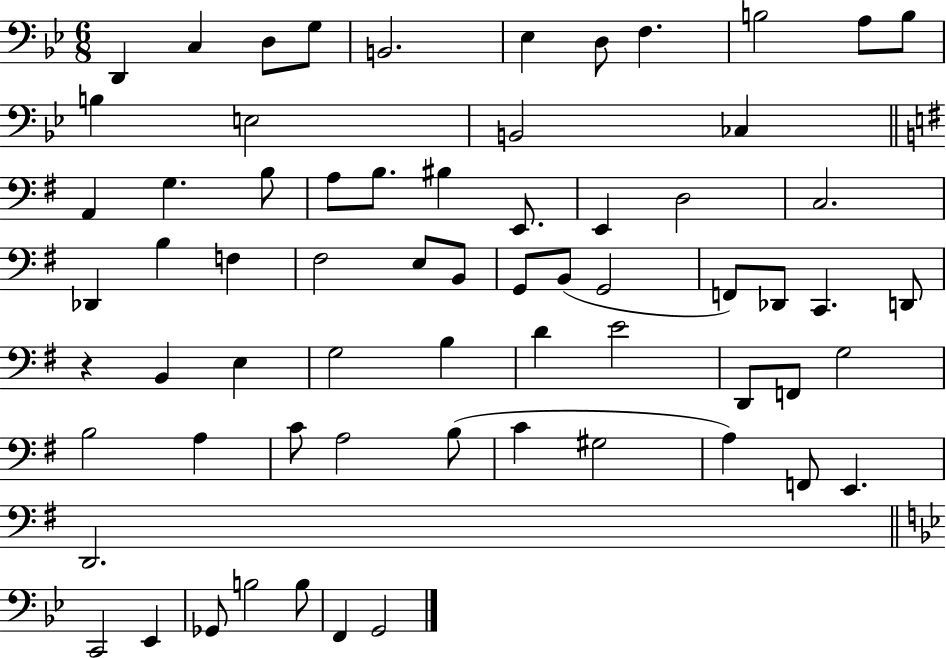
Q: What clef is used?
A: bass